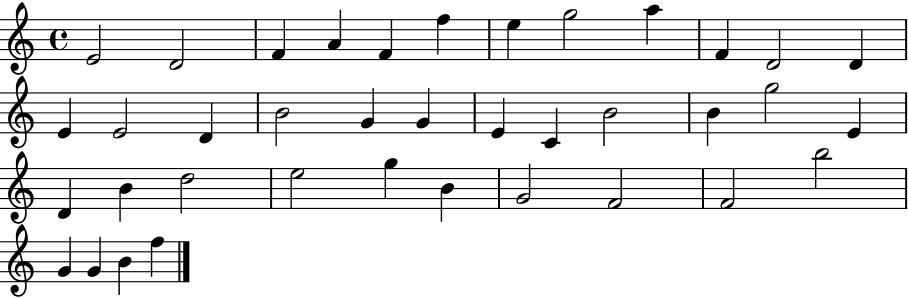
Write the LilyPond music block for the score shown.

{
  \clef treble
  \time 4/4
  \defaultTimeSignature
  \key c \major
  e'2 d'2 | f'4 a'4 f'4 f''4 | e''4 g''2 a''4 | f'4 d'2 d'4 | \break e'4 e'2 d'4 | b'2 g'4 g'4 | e'4 c'4 b'2 | b'4 g''2 e'4 | \break d'4 b'4 d''2 | e''2 g''4 b'4 | g'2 f'2 | f'2 b''2 | \break g'4 g'4 b'4 f''4 | \bar "|."
}